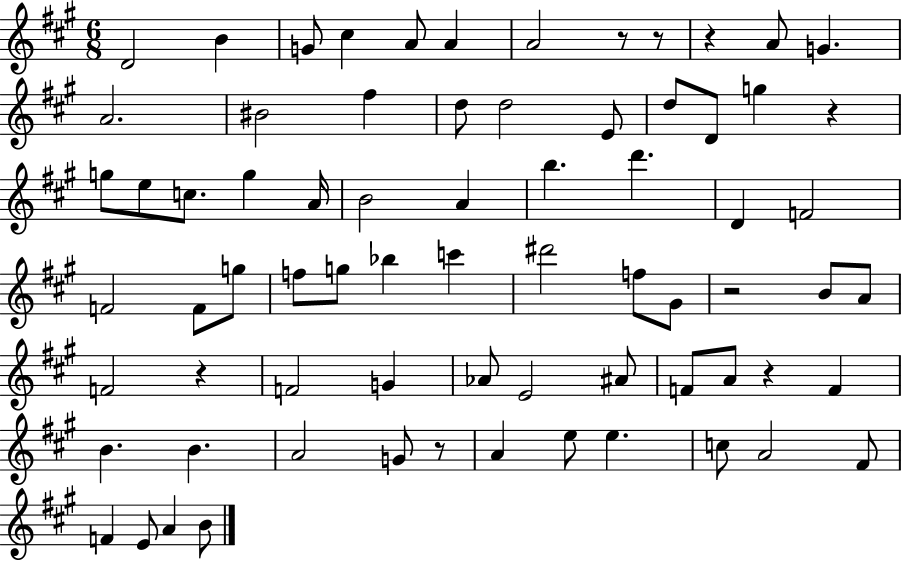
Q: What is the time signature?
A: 6/8